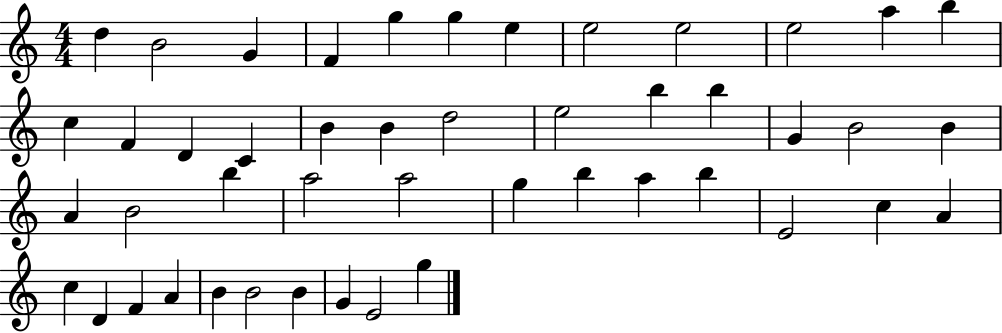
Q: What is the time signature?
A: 4/4